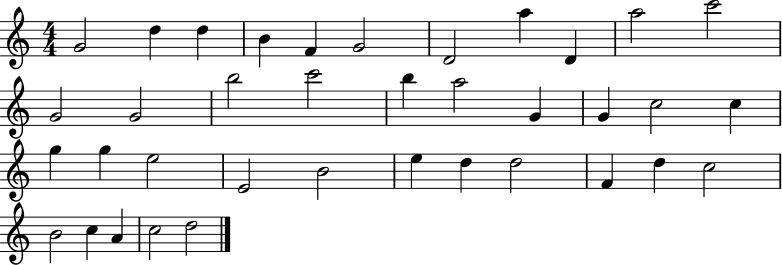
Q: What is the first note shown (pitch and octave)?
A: G4